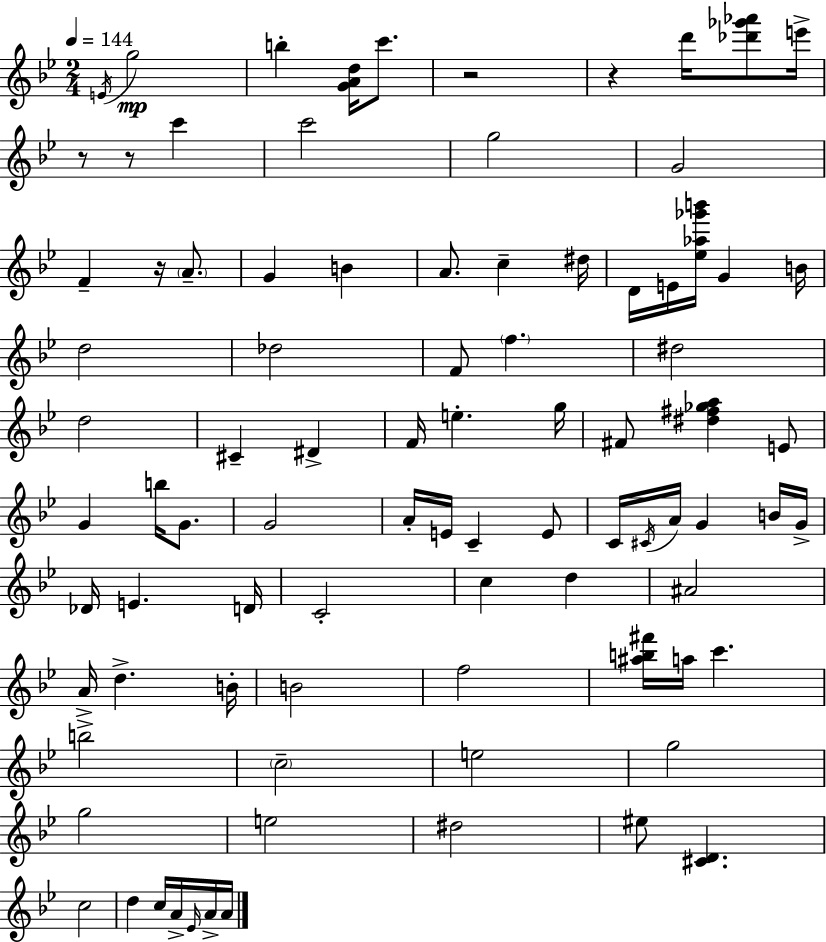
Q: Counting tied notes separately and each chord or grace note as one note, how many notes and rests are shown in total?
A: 88